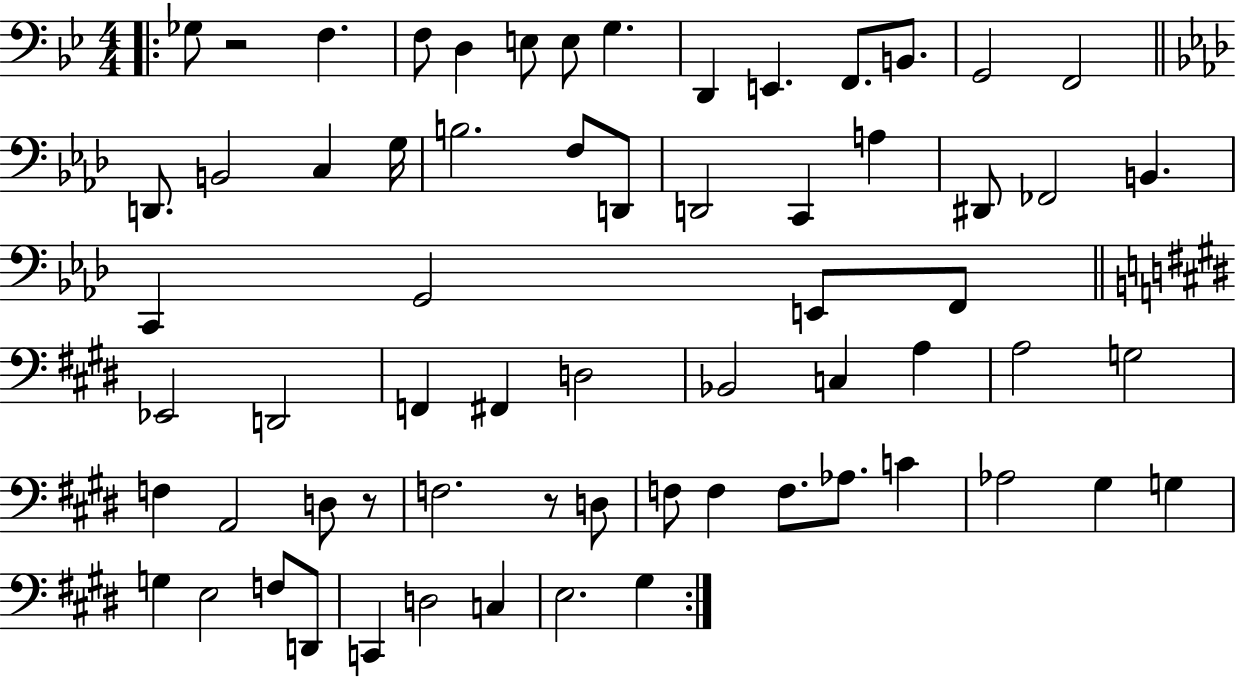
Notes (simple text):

Gb3/e R/h F3/q. F3/e D3/q E3/e E3/e G3/q. D2/q E2/q. F2/e. B2/e. G2/h F2/h D2/e. B2/h C3/q G3/s B3/h. F3/e D2/e D2/h C2/q A3/q D#2/e Fb2/h B2/q. C2/q G2/h E2/e F2/e Eb2/h D2/h F2/q F#2/q D3/h Bb2/h C3/q A3/q A3/h G3/h F3/q A2/h D3/e R/e F3/h. R/e D3/e F3/e F3/q F3/e. Ab3/e. C4/q Ab3/h G#3/q G3/q G3/q E3/h F3/e D2/e C2/q D3/h C3/q E3/h. G#3/q